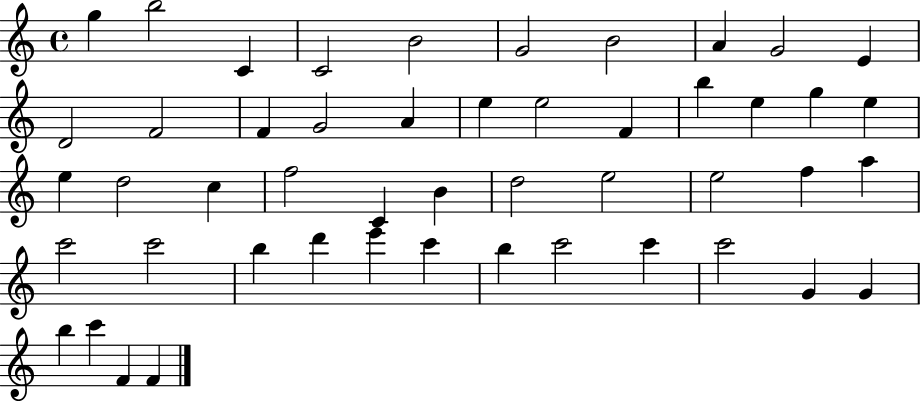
{
  \clef treble
  \time 4/4
  \defaultTimeSignature
  \key c \major
  g''4 b''2 c'4 | c'2 b'2 | g'2 b'2 | a'4 g'2 e'4 | \break d'2 f'2 | f'4 g'2 a'4 | e''4 e''2 f'4 | b''4 e''4 g''4 e''4 | \break e''4 d''2 c''4 | f''2 c'4 b'4 | d''2 e''2 | e''2 f''4 a''4 | \break c'''2 c'''2 | b''4 d'''4 e'''4 c'''4 | b''4 c'''2 c'''4 | c'''2 g'4 g'4 | \break b''4 c'''4 f'4 f'4 | \bar "|."
}